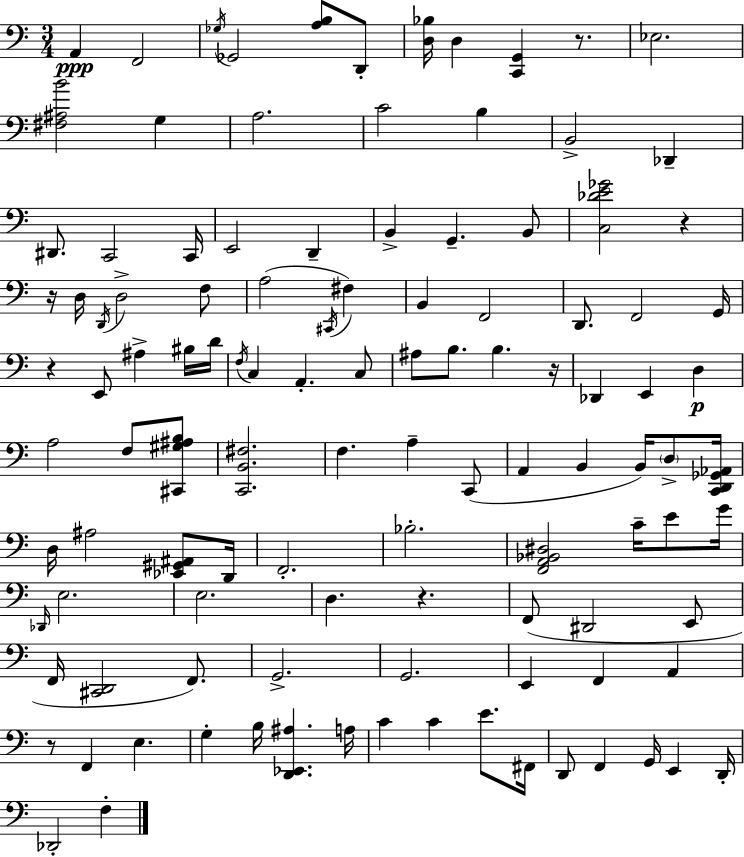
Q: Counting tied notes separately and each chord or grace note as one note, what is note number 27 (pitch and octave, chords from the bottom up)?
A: D3